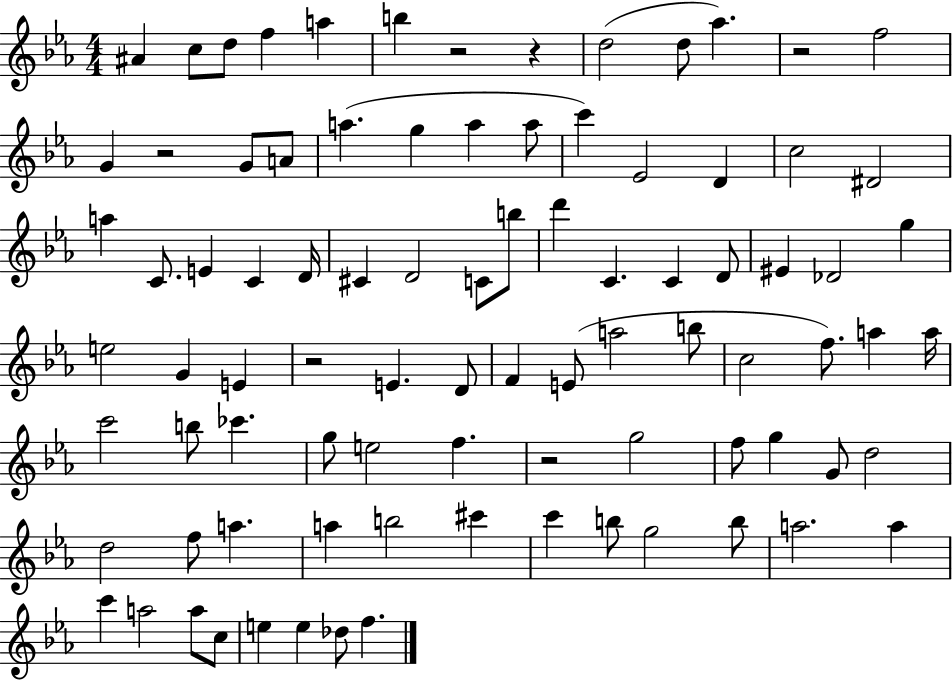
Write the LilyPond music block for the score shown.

{
  \clef treble
  \numericTimeSignature
  \time 4/4
  \key ees \major
  ais'4 c''8 d''8 f''4 a''4 | b''4 r2 r4 | d''2( d''8 aes''4.) | r2 f''2 | \break g'4 r2 g'8 a'8 | a''4.( g''4 a''4 a''8 | c'''4) ees'2 d'4 | c''2 dis'2 | \break a''4 c'8. e'4 c'4 d'16 | cis'4 d'2 c'8 b''8 | d'''4 c'4. c'4 d'8 | eis'4 des'2 g''4 | \break e''2 g'4 e'4 | r2 e'4. d'8 | f'4 e'8( a''2 b''8 | c''2 f''8.) a''4 a''16 | \break c'''2 b''8 ces'''4. | g''8 e''2 f''4. | r2 g''2 | f''8 g''4 g'8 d''2 | \break d''2 f''8 a''4. | a''4 b''2 cis'''4 | c'''4 b''8 g''2 b''8 | a''2. a''4 | \break c'''4 a''2 a''8 c''8 | e''4 e''4 des''8 f''4. | \bar "|."
}